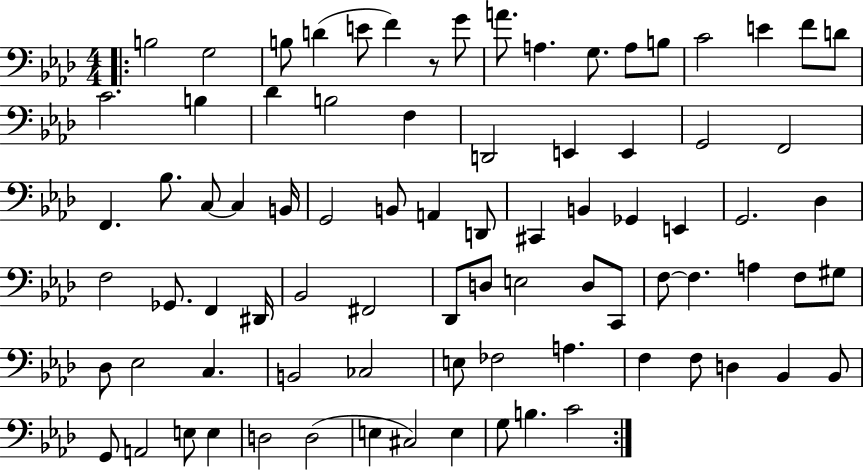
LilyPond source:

{
  \clef bass
  \numericTimeSignature
  \time 4/4
  \key aes \major
  \repeat volta 2 { \bar ".|:" b2 g2 | b8 d'4( e'8 f'4) r8 g'8 | a'8. a4. g8. a8 b8 | c'2 e'4 f'8 d'8 | \break c'2. b4 | des'4 b2 f4 | d,2 e,4 e,4 | g,2 f,2 | \break f,4. bes8. c8~ c4 b,16 | g,2 b,8 a,4 d,8 | cis,4 b,4 ges,4 e,4 | g,2. des4 | \break f2 ges,8. f,4 dis,16 | bes,2 fis,2 | des,8 d8 e2 d8 c,8 | f8~ f4. a4 f8 gis8 | \break des8 ees2 c4. | b,2 ces2 | e8 fes2 a4. | f4 f8 d4 bes,4 bes,8 | \break g,8 a,2 e8 e4 | d2 d2( | e4 cis2) e4 | g8 b4. c'2 | \break }
}